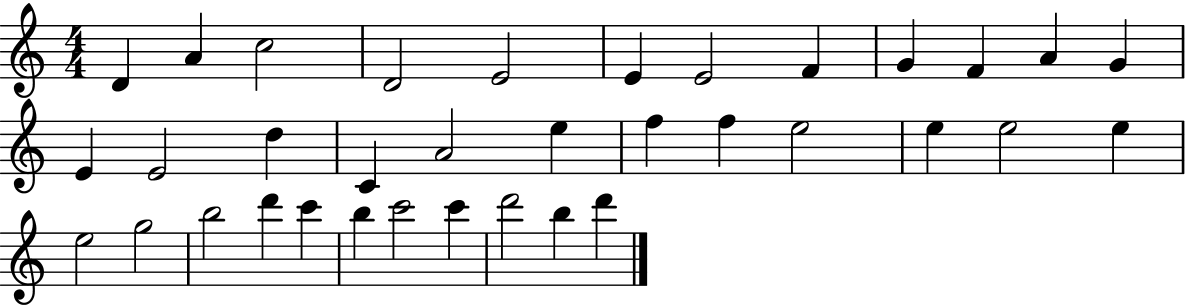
X:1
T:
M:4/4
L:1/8
K:C
D2 A2 c4 | D4 E4 | E2 E4 F2 | G2 F2 A2 G2 |
E2 E4 d2 | C2 A4 e2 | f2 f2 e4 | e2 e4 e2 |
e4 g4 | b4 d'2 c'2 | b2 c'4 c'2 | d'4 b2 d'2 |]